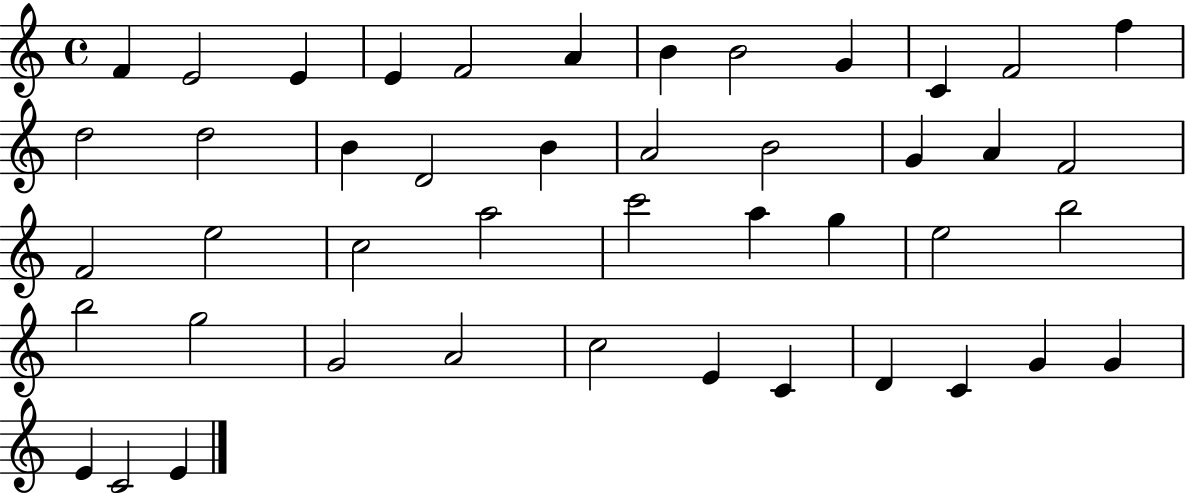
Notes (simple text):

F4/q E4/h E4/q E4/q F4/h A4/q B4/q B4/h G4/q C4/q F4/h F5/q D5/h D5/h B4/q D4/h B4/q A4/h B4/h G4/q A4/q F4/h F4/h E5/h C5/h A5/h C6/h A5/q G5/q E5/h B5/h B5/h G5/h G4/h A4/h C5/h E4/q C4/q D4/q C4/q G4/q G4/q E4/q C4/h E4/q